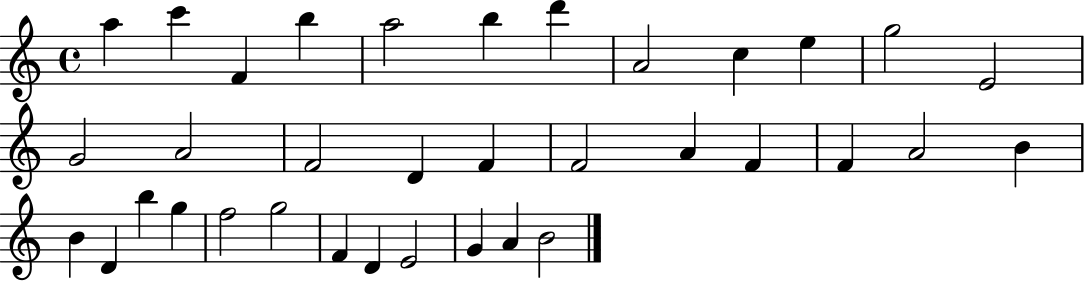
X:1
T:
M:C
L:1/8
K:C
a2 c'2 F2 b2 | a4 b2 d'2 | A4 c2 e2 | g4 E4 |
G4 A4 | F4 D2 F2 | F4 A2 F2 | F2 A4 B2 |
B2 D2 b2 g2 | f4 g4 | F2 D2 E4 | G2 A2 B4 |]